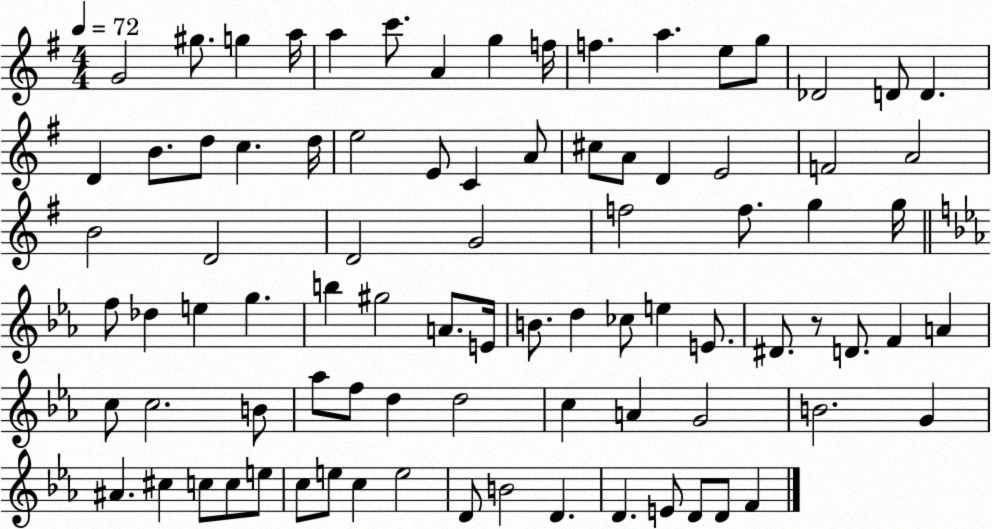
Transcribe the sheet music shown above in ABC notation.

X:1
T:
M:4/4
L:1/8
Q:1/4=72
K:G
G4 ^g3/2 =g2 a/2 | a2 c'3/2 A2 g2 =f/2 | =f3 a3 e g | _D4 =D =D3 |
D2 B3/2 d c3 d/2 | e4 E C2 A | ^c A D2 E4 | =F4 A4 |
B4 D4 | D4 G4 | =f4 =f3/2 g2 g/2 ||
K:Cm
f _d2 =e2 g3 | =b2 ^g4 =A3/2 =E/2 | =B3/2 d2 _c =e2 =E3/2 | ^D3/2 z =D3/2 F2 =A2 |
c c6 =B | a f d2 d4 | c2 =A2 G4 | =B6 G2 |
^A3 ^c2 =c =c =e | c =e c2 =e4 | D =B4 D3 | D3 =E D D F2 |]